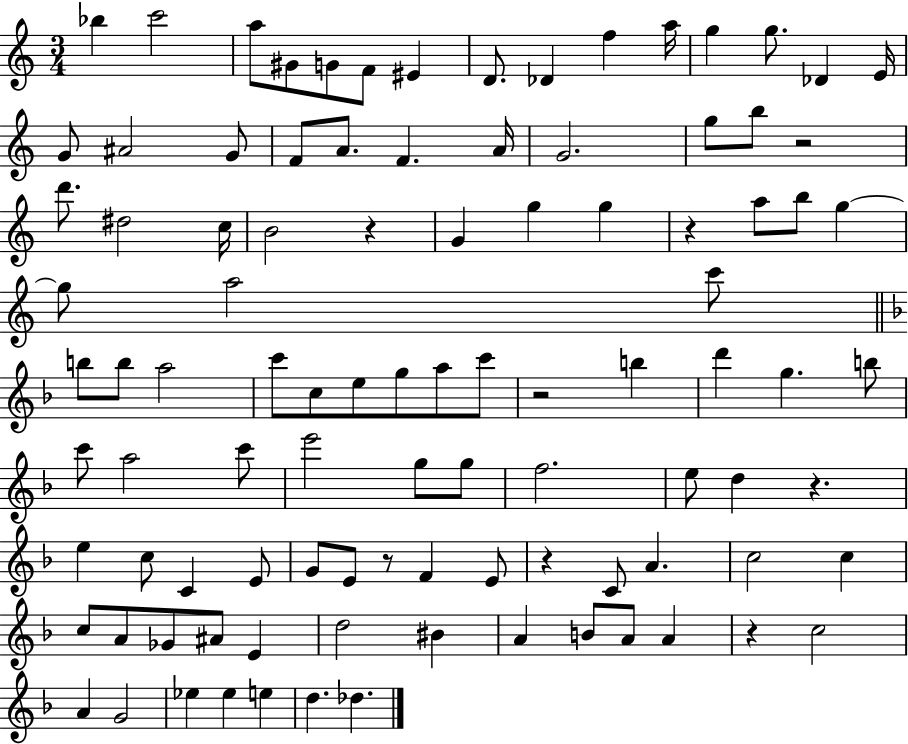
Bb5/q C6/h A5/e G#4/e G4/e F4/e E#4/q D4/e. Db4/q F5/q A5/s G5/q G5/e. Db4/q E4/s G4/e A#4/h G4/e F4/e A4/e. F4/q. A4/s G4/h. G5/e B5/e R/h D6/e. D#5/h C5/s B4/h R/q G4/q G5/q G5/q R/q A5/e B5/e G5/q G5/e A5/h C6/e B5/e B5/e A5/h C6/e C5/e E5/e G5/e A5/e C6/e R/h B5/q D6/q G5/q. B5/e C6/e A5/h C6/e E6/h G5/e G5/e F5/h. E5/e D5/q R/q. E5/q C5/e C4/q E4/e G4/e E4/e R/e F4/q E4/e R/q C4/e A4/q. C5/h C5/q C5/e A4/e Gb4/e A#4/e E4/q D5/h B#4/q A4/q B4/e A4/e A4/q R/q C5/h A4/q G4/h Eb5/q Eb5/q E5/q D5/q. Db5/q.